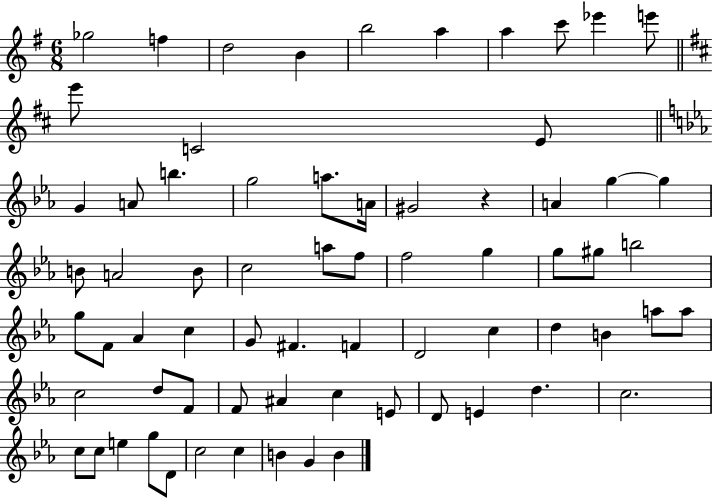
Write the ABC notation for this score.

X:1
T:
M:6/8
L:1/8
K:G
_g4 =f2 | d4 B2 | b4 a2 | a2 c' _e'2 =e' ||
K:D
e' =C4 E ||
K:Cm
G2 =A =b3 | g4 =a3/2 =A/2 | ^G4 z2 | =A2 g2- g2 |
=B =A4 =B | c4 =a f | f4 g2 | g ^g =b4 |
g F A2 c2 | G ^F3 =F2 | D4 c2 | d2 =B2 =a =a |
c4 d F | F ^A2 c2 =E | D =E2 d3 | c6 |
c c =e2 g D | c4 c2 | =B2 G2 =B2 |]